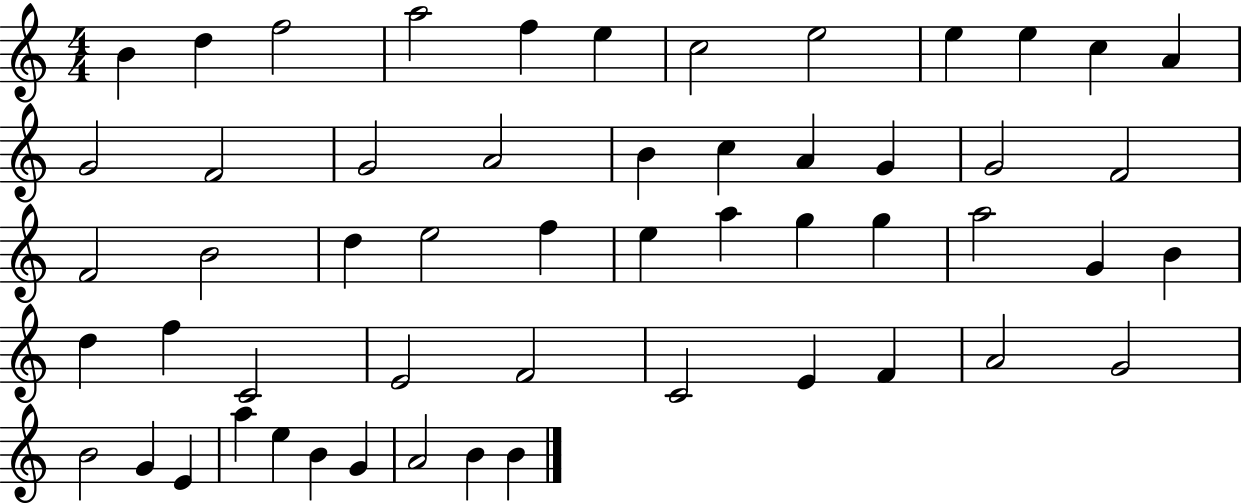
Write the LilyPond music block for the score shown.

{
  \clef treble
  \numericTimeSignature
  \time 4/4
  \key c \major
  b'4 d''4 f''2 | a''2 f''4 e''4 | c''2 e''2 | e''4 e''4 c''4 a'4 | \break g'2 f'2 | g'2 a'2 | b'4 c''4 a'4 g'4 | g'2 f'2 | \break f'2 b'2 | d''4 e''2 f''4 | e''4 a''4 g''4 g''4 | a''2 g'4 b'4 | \break d''4 f''4 c'2 | e'2 f'2 | c'2 e'4 f'4 | a'2 g'2 | \break b'2 g'4 e'4 | a''4 e''4 b'4 g'4 | a'2 b'4 b'4 | \bar "|."
}